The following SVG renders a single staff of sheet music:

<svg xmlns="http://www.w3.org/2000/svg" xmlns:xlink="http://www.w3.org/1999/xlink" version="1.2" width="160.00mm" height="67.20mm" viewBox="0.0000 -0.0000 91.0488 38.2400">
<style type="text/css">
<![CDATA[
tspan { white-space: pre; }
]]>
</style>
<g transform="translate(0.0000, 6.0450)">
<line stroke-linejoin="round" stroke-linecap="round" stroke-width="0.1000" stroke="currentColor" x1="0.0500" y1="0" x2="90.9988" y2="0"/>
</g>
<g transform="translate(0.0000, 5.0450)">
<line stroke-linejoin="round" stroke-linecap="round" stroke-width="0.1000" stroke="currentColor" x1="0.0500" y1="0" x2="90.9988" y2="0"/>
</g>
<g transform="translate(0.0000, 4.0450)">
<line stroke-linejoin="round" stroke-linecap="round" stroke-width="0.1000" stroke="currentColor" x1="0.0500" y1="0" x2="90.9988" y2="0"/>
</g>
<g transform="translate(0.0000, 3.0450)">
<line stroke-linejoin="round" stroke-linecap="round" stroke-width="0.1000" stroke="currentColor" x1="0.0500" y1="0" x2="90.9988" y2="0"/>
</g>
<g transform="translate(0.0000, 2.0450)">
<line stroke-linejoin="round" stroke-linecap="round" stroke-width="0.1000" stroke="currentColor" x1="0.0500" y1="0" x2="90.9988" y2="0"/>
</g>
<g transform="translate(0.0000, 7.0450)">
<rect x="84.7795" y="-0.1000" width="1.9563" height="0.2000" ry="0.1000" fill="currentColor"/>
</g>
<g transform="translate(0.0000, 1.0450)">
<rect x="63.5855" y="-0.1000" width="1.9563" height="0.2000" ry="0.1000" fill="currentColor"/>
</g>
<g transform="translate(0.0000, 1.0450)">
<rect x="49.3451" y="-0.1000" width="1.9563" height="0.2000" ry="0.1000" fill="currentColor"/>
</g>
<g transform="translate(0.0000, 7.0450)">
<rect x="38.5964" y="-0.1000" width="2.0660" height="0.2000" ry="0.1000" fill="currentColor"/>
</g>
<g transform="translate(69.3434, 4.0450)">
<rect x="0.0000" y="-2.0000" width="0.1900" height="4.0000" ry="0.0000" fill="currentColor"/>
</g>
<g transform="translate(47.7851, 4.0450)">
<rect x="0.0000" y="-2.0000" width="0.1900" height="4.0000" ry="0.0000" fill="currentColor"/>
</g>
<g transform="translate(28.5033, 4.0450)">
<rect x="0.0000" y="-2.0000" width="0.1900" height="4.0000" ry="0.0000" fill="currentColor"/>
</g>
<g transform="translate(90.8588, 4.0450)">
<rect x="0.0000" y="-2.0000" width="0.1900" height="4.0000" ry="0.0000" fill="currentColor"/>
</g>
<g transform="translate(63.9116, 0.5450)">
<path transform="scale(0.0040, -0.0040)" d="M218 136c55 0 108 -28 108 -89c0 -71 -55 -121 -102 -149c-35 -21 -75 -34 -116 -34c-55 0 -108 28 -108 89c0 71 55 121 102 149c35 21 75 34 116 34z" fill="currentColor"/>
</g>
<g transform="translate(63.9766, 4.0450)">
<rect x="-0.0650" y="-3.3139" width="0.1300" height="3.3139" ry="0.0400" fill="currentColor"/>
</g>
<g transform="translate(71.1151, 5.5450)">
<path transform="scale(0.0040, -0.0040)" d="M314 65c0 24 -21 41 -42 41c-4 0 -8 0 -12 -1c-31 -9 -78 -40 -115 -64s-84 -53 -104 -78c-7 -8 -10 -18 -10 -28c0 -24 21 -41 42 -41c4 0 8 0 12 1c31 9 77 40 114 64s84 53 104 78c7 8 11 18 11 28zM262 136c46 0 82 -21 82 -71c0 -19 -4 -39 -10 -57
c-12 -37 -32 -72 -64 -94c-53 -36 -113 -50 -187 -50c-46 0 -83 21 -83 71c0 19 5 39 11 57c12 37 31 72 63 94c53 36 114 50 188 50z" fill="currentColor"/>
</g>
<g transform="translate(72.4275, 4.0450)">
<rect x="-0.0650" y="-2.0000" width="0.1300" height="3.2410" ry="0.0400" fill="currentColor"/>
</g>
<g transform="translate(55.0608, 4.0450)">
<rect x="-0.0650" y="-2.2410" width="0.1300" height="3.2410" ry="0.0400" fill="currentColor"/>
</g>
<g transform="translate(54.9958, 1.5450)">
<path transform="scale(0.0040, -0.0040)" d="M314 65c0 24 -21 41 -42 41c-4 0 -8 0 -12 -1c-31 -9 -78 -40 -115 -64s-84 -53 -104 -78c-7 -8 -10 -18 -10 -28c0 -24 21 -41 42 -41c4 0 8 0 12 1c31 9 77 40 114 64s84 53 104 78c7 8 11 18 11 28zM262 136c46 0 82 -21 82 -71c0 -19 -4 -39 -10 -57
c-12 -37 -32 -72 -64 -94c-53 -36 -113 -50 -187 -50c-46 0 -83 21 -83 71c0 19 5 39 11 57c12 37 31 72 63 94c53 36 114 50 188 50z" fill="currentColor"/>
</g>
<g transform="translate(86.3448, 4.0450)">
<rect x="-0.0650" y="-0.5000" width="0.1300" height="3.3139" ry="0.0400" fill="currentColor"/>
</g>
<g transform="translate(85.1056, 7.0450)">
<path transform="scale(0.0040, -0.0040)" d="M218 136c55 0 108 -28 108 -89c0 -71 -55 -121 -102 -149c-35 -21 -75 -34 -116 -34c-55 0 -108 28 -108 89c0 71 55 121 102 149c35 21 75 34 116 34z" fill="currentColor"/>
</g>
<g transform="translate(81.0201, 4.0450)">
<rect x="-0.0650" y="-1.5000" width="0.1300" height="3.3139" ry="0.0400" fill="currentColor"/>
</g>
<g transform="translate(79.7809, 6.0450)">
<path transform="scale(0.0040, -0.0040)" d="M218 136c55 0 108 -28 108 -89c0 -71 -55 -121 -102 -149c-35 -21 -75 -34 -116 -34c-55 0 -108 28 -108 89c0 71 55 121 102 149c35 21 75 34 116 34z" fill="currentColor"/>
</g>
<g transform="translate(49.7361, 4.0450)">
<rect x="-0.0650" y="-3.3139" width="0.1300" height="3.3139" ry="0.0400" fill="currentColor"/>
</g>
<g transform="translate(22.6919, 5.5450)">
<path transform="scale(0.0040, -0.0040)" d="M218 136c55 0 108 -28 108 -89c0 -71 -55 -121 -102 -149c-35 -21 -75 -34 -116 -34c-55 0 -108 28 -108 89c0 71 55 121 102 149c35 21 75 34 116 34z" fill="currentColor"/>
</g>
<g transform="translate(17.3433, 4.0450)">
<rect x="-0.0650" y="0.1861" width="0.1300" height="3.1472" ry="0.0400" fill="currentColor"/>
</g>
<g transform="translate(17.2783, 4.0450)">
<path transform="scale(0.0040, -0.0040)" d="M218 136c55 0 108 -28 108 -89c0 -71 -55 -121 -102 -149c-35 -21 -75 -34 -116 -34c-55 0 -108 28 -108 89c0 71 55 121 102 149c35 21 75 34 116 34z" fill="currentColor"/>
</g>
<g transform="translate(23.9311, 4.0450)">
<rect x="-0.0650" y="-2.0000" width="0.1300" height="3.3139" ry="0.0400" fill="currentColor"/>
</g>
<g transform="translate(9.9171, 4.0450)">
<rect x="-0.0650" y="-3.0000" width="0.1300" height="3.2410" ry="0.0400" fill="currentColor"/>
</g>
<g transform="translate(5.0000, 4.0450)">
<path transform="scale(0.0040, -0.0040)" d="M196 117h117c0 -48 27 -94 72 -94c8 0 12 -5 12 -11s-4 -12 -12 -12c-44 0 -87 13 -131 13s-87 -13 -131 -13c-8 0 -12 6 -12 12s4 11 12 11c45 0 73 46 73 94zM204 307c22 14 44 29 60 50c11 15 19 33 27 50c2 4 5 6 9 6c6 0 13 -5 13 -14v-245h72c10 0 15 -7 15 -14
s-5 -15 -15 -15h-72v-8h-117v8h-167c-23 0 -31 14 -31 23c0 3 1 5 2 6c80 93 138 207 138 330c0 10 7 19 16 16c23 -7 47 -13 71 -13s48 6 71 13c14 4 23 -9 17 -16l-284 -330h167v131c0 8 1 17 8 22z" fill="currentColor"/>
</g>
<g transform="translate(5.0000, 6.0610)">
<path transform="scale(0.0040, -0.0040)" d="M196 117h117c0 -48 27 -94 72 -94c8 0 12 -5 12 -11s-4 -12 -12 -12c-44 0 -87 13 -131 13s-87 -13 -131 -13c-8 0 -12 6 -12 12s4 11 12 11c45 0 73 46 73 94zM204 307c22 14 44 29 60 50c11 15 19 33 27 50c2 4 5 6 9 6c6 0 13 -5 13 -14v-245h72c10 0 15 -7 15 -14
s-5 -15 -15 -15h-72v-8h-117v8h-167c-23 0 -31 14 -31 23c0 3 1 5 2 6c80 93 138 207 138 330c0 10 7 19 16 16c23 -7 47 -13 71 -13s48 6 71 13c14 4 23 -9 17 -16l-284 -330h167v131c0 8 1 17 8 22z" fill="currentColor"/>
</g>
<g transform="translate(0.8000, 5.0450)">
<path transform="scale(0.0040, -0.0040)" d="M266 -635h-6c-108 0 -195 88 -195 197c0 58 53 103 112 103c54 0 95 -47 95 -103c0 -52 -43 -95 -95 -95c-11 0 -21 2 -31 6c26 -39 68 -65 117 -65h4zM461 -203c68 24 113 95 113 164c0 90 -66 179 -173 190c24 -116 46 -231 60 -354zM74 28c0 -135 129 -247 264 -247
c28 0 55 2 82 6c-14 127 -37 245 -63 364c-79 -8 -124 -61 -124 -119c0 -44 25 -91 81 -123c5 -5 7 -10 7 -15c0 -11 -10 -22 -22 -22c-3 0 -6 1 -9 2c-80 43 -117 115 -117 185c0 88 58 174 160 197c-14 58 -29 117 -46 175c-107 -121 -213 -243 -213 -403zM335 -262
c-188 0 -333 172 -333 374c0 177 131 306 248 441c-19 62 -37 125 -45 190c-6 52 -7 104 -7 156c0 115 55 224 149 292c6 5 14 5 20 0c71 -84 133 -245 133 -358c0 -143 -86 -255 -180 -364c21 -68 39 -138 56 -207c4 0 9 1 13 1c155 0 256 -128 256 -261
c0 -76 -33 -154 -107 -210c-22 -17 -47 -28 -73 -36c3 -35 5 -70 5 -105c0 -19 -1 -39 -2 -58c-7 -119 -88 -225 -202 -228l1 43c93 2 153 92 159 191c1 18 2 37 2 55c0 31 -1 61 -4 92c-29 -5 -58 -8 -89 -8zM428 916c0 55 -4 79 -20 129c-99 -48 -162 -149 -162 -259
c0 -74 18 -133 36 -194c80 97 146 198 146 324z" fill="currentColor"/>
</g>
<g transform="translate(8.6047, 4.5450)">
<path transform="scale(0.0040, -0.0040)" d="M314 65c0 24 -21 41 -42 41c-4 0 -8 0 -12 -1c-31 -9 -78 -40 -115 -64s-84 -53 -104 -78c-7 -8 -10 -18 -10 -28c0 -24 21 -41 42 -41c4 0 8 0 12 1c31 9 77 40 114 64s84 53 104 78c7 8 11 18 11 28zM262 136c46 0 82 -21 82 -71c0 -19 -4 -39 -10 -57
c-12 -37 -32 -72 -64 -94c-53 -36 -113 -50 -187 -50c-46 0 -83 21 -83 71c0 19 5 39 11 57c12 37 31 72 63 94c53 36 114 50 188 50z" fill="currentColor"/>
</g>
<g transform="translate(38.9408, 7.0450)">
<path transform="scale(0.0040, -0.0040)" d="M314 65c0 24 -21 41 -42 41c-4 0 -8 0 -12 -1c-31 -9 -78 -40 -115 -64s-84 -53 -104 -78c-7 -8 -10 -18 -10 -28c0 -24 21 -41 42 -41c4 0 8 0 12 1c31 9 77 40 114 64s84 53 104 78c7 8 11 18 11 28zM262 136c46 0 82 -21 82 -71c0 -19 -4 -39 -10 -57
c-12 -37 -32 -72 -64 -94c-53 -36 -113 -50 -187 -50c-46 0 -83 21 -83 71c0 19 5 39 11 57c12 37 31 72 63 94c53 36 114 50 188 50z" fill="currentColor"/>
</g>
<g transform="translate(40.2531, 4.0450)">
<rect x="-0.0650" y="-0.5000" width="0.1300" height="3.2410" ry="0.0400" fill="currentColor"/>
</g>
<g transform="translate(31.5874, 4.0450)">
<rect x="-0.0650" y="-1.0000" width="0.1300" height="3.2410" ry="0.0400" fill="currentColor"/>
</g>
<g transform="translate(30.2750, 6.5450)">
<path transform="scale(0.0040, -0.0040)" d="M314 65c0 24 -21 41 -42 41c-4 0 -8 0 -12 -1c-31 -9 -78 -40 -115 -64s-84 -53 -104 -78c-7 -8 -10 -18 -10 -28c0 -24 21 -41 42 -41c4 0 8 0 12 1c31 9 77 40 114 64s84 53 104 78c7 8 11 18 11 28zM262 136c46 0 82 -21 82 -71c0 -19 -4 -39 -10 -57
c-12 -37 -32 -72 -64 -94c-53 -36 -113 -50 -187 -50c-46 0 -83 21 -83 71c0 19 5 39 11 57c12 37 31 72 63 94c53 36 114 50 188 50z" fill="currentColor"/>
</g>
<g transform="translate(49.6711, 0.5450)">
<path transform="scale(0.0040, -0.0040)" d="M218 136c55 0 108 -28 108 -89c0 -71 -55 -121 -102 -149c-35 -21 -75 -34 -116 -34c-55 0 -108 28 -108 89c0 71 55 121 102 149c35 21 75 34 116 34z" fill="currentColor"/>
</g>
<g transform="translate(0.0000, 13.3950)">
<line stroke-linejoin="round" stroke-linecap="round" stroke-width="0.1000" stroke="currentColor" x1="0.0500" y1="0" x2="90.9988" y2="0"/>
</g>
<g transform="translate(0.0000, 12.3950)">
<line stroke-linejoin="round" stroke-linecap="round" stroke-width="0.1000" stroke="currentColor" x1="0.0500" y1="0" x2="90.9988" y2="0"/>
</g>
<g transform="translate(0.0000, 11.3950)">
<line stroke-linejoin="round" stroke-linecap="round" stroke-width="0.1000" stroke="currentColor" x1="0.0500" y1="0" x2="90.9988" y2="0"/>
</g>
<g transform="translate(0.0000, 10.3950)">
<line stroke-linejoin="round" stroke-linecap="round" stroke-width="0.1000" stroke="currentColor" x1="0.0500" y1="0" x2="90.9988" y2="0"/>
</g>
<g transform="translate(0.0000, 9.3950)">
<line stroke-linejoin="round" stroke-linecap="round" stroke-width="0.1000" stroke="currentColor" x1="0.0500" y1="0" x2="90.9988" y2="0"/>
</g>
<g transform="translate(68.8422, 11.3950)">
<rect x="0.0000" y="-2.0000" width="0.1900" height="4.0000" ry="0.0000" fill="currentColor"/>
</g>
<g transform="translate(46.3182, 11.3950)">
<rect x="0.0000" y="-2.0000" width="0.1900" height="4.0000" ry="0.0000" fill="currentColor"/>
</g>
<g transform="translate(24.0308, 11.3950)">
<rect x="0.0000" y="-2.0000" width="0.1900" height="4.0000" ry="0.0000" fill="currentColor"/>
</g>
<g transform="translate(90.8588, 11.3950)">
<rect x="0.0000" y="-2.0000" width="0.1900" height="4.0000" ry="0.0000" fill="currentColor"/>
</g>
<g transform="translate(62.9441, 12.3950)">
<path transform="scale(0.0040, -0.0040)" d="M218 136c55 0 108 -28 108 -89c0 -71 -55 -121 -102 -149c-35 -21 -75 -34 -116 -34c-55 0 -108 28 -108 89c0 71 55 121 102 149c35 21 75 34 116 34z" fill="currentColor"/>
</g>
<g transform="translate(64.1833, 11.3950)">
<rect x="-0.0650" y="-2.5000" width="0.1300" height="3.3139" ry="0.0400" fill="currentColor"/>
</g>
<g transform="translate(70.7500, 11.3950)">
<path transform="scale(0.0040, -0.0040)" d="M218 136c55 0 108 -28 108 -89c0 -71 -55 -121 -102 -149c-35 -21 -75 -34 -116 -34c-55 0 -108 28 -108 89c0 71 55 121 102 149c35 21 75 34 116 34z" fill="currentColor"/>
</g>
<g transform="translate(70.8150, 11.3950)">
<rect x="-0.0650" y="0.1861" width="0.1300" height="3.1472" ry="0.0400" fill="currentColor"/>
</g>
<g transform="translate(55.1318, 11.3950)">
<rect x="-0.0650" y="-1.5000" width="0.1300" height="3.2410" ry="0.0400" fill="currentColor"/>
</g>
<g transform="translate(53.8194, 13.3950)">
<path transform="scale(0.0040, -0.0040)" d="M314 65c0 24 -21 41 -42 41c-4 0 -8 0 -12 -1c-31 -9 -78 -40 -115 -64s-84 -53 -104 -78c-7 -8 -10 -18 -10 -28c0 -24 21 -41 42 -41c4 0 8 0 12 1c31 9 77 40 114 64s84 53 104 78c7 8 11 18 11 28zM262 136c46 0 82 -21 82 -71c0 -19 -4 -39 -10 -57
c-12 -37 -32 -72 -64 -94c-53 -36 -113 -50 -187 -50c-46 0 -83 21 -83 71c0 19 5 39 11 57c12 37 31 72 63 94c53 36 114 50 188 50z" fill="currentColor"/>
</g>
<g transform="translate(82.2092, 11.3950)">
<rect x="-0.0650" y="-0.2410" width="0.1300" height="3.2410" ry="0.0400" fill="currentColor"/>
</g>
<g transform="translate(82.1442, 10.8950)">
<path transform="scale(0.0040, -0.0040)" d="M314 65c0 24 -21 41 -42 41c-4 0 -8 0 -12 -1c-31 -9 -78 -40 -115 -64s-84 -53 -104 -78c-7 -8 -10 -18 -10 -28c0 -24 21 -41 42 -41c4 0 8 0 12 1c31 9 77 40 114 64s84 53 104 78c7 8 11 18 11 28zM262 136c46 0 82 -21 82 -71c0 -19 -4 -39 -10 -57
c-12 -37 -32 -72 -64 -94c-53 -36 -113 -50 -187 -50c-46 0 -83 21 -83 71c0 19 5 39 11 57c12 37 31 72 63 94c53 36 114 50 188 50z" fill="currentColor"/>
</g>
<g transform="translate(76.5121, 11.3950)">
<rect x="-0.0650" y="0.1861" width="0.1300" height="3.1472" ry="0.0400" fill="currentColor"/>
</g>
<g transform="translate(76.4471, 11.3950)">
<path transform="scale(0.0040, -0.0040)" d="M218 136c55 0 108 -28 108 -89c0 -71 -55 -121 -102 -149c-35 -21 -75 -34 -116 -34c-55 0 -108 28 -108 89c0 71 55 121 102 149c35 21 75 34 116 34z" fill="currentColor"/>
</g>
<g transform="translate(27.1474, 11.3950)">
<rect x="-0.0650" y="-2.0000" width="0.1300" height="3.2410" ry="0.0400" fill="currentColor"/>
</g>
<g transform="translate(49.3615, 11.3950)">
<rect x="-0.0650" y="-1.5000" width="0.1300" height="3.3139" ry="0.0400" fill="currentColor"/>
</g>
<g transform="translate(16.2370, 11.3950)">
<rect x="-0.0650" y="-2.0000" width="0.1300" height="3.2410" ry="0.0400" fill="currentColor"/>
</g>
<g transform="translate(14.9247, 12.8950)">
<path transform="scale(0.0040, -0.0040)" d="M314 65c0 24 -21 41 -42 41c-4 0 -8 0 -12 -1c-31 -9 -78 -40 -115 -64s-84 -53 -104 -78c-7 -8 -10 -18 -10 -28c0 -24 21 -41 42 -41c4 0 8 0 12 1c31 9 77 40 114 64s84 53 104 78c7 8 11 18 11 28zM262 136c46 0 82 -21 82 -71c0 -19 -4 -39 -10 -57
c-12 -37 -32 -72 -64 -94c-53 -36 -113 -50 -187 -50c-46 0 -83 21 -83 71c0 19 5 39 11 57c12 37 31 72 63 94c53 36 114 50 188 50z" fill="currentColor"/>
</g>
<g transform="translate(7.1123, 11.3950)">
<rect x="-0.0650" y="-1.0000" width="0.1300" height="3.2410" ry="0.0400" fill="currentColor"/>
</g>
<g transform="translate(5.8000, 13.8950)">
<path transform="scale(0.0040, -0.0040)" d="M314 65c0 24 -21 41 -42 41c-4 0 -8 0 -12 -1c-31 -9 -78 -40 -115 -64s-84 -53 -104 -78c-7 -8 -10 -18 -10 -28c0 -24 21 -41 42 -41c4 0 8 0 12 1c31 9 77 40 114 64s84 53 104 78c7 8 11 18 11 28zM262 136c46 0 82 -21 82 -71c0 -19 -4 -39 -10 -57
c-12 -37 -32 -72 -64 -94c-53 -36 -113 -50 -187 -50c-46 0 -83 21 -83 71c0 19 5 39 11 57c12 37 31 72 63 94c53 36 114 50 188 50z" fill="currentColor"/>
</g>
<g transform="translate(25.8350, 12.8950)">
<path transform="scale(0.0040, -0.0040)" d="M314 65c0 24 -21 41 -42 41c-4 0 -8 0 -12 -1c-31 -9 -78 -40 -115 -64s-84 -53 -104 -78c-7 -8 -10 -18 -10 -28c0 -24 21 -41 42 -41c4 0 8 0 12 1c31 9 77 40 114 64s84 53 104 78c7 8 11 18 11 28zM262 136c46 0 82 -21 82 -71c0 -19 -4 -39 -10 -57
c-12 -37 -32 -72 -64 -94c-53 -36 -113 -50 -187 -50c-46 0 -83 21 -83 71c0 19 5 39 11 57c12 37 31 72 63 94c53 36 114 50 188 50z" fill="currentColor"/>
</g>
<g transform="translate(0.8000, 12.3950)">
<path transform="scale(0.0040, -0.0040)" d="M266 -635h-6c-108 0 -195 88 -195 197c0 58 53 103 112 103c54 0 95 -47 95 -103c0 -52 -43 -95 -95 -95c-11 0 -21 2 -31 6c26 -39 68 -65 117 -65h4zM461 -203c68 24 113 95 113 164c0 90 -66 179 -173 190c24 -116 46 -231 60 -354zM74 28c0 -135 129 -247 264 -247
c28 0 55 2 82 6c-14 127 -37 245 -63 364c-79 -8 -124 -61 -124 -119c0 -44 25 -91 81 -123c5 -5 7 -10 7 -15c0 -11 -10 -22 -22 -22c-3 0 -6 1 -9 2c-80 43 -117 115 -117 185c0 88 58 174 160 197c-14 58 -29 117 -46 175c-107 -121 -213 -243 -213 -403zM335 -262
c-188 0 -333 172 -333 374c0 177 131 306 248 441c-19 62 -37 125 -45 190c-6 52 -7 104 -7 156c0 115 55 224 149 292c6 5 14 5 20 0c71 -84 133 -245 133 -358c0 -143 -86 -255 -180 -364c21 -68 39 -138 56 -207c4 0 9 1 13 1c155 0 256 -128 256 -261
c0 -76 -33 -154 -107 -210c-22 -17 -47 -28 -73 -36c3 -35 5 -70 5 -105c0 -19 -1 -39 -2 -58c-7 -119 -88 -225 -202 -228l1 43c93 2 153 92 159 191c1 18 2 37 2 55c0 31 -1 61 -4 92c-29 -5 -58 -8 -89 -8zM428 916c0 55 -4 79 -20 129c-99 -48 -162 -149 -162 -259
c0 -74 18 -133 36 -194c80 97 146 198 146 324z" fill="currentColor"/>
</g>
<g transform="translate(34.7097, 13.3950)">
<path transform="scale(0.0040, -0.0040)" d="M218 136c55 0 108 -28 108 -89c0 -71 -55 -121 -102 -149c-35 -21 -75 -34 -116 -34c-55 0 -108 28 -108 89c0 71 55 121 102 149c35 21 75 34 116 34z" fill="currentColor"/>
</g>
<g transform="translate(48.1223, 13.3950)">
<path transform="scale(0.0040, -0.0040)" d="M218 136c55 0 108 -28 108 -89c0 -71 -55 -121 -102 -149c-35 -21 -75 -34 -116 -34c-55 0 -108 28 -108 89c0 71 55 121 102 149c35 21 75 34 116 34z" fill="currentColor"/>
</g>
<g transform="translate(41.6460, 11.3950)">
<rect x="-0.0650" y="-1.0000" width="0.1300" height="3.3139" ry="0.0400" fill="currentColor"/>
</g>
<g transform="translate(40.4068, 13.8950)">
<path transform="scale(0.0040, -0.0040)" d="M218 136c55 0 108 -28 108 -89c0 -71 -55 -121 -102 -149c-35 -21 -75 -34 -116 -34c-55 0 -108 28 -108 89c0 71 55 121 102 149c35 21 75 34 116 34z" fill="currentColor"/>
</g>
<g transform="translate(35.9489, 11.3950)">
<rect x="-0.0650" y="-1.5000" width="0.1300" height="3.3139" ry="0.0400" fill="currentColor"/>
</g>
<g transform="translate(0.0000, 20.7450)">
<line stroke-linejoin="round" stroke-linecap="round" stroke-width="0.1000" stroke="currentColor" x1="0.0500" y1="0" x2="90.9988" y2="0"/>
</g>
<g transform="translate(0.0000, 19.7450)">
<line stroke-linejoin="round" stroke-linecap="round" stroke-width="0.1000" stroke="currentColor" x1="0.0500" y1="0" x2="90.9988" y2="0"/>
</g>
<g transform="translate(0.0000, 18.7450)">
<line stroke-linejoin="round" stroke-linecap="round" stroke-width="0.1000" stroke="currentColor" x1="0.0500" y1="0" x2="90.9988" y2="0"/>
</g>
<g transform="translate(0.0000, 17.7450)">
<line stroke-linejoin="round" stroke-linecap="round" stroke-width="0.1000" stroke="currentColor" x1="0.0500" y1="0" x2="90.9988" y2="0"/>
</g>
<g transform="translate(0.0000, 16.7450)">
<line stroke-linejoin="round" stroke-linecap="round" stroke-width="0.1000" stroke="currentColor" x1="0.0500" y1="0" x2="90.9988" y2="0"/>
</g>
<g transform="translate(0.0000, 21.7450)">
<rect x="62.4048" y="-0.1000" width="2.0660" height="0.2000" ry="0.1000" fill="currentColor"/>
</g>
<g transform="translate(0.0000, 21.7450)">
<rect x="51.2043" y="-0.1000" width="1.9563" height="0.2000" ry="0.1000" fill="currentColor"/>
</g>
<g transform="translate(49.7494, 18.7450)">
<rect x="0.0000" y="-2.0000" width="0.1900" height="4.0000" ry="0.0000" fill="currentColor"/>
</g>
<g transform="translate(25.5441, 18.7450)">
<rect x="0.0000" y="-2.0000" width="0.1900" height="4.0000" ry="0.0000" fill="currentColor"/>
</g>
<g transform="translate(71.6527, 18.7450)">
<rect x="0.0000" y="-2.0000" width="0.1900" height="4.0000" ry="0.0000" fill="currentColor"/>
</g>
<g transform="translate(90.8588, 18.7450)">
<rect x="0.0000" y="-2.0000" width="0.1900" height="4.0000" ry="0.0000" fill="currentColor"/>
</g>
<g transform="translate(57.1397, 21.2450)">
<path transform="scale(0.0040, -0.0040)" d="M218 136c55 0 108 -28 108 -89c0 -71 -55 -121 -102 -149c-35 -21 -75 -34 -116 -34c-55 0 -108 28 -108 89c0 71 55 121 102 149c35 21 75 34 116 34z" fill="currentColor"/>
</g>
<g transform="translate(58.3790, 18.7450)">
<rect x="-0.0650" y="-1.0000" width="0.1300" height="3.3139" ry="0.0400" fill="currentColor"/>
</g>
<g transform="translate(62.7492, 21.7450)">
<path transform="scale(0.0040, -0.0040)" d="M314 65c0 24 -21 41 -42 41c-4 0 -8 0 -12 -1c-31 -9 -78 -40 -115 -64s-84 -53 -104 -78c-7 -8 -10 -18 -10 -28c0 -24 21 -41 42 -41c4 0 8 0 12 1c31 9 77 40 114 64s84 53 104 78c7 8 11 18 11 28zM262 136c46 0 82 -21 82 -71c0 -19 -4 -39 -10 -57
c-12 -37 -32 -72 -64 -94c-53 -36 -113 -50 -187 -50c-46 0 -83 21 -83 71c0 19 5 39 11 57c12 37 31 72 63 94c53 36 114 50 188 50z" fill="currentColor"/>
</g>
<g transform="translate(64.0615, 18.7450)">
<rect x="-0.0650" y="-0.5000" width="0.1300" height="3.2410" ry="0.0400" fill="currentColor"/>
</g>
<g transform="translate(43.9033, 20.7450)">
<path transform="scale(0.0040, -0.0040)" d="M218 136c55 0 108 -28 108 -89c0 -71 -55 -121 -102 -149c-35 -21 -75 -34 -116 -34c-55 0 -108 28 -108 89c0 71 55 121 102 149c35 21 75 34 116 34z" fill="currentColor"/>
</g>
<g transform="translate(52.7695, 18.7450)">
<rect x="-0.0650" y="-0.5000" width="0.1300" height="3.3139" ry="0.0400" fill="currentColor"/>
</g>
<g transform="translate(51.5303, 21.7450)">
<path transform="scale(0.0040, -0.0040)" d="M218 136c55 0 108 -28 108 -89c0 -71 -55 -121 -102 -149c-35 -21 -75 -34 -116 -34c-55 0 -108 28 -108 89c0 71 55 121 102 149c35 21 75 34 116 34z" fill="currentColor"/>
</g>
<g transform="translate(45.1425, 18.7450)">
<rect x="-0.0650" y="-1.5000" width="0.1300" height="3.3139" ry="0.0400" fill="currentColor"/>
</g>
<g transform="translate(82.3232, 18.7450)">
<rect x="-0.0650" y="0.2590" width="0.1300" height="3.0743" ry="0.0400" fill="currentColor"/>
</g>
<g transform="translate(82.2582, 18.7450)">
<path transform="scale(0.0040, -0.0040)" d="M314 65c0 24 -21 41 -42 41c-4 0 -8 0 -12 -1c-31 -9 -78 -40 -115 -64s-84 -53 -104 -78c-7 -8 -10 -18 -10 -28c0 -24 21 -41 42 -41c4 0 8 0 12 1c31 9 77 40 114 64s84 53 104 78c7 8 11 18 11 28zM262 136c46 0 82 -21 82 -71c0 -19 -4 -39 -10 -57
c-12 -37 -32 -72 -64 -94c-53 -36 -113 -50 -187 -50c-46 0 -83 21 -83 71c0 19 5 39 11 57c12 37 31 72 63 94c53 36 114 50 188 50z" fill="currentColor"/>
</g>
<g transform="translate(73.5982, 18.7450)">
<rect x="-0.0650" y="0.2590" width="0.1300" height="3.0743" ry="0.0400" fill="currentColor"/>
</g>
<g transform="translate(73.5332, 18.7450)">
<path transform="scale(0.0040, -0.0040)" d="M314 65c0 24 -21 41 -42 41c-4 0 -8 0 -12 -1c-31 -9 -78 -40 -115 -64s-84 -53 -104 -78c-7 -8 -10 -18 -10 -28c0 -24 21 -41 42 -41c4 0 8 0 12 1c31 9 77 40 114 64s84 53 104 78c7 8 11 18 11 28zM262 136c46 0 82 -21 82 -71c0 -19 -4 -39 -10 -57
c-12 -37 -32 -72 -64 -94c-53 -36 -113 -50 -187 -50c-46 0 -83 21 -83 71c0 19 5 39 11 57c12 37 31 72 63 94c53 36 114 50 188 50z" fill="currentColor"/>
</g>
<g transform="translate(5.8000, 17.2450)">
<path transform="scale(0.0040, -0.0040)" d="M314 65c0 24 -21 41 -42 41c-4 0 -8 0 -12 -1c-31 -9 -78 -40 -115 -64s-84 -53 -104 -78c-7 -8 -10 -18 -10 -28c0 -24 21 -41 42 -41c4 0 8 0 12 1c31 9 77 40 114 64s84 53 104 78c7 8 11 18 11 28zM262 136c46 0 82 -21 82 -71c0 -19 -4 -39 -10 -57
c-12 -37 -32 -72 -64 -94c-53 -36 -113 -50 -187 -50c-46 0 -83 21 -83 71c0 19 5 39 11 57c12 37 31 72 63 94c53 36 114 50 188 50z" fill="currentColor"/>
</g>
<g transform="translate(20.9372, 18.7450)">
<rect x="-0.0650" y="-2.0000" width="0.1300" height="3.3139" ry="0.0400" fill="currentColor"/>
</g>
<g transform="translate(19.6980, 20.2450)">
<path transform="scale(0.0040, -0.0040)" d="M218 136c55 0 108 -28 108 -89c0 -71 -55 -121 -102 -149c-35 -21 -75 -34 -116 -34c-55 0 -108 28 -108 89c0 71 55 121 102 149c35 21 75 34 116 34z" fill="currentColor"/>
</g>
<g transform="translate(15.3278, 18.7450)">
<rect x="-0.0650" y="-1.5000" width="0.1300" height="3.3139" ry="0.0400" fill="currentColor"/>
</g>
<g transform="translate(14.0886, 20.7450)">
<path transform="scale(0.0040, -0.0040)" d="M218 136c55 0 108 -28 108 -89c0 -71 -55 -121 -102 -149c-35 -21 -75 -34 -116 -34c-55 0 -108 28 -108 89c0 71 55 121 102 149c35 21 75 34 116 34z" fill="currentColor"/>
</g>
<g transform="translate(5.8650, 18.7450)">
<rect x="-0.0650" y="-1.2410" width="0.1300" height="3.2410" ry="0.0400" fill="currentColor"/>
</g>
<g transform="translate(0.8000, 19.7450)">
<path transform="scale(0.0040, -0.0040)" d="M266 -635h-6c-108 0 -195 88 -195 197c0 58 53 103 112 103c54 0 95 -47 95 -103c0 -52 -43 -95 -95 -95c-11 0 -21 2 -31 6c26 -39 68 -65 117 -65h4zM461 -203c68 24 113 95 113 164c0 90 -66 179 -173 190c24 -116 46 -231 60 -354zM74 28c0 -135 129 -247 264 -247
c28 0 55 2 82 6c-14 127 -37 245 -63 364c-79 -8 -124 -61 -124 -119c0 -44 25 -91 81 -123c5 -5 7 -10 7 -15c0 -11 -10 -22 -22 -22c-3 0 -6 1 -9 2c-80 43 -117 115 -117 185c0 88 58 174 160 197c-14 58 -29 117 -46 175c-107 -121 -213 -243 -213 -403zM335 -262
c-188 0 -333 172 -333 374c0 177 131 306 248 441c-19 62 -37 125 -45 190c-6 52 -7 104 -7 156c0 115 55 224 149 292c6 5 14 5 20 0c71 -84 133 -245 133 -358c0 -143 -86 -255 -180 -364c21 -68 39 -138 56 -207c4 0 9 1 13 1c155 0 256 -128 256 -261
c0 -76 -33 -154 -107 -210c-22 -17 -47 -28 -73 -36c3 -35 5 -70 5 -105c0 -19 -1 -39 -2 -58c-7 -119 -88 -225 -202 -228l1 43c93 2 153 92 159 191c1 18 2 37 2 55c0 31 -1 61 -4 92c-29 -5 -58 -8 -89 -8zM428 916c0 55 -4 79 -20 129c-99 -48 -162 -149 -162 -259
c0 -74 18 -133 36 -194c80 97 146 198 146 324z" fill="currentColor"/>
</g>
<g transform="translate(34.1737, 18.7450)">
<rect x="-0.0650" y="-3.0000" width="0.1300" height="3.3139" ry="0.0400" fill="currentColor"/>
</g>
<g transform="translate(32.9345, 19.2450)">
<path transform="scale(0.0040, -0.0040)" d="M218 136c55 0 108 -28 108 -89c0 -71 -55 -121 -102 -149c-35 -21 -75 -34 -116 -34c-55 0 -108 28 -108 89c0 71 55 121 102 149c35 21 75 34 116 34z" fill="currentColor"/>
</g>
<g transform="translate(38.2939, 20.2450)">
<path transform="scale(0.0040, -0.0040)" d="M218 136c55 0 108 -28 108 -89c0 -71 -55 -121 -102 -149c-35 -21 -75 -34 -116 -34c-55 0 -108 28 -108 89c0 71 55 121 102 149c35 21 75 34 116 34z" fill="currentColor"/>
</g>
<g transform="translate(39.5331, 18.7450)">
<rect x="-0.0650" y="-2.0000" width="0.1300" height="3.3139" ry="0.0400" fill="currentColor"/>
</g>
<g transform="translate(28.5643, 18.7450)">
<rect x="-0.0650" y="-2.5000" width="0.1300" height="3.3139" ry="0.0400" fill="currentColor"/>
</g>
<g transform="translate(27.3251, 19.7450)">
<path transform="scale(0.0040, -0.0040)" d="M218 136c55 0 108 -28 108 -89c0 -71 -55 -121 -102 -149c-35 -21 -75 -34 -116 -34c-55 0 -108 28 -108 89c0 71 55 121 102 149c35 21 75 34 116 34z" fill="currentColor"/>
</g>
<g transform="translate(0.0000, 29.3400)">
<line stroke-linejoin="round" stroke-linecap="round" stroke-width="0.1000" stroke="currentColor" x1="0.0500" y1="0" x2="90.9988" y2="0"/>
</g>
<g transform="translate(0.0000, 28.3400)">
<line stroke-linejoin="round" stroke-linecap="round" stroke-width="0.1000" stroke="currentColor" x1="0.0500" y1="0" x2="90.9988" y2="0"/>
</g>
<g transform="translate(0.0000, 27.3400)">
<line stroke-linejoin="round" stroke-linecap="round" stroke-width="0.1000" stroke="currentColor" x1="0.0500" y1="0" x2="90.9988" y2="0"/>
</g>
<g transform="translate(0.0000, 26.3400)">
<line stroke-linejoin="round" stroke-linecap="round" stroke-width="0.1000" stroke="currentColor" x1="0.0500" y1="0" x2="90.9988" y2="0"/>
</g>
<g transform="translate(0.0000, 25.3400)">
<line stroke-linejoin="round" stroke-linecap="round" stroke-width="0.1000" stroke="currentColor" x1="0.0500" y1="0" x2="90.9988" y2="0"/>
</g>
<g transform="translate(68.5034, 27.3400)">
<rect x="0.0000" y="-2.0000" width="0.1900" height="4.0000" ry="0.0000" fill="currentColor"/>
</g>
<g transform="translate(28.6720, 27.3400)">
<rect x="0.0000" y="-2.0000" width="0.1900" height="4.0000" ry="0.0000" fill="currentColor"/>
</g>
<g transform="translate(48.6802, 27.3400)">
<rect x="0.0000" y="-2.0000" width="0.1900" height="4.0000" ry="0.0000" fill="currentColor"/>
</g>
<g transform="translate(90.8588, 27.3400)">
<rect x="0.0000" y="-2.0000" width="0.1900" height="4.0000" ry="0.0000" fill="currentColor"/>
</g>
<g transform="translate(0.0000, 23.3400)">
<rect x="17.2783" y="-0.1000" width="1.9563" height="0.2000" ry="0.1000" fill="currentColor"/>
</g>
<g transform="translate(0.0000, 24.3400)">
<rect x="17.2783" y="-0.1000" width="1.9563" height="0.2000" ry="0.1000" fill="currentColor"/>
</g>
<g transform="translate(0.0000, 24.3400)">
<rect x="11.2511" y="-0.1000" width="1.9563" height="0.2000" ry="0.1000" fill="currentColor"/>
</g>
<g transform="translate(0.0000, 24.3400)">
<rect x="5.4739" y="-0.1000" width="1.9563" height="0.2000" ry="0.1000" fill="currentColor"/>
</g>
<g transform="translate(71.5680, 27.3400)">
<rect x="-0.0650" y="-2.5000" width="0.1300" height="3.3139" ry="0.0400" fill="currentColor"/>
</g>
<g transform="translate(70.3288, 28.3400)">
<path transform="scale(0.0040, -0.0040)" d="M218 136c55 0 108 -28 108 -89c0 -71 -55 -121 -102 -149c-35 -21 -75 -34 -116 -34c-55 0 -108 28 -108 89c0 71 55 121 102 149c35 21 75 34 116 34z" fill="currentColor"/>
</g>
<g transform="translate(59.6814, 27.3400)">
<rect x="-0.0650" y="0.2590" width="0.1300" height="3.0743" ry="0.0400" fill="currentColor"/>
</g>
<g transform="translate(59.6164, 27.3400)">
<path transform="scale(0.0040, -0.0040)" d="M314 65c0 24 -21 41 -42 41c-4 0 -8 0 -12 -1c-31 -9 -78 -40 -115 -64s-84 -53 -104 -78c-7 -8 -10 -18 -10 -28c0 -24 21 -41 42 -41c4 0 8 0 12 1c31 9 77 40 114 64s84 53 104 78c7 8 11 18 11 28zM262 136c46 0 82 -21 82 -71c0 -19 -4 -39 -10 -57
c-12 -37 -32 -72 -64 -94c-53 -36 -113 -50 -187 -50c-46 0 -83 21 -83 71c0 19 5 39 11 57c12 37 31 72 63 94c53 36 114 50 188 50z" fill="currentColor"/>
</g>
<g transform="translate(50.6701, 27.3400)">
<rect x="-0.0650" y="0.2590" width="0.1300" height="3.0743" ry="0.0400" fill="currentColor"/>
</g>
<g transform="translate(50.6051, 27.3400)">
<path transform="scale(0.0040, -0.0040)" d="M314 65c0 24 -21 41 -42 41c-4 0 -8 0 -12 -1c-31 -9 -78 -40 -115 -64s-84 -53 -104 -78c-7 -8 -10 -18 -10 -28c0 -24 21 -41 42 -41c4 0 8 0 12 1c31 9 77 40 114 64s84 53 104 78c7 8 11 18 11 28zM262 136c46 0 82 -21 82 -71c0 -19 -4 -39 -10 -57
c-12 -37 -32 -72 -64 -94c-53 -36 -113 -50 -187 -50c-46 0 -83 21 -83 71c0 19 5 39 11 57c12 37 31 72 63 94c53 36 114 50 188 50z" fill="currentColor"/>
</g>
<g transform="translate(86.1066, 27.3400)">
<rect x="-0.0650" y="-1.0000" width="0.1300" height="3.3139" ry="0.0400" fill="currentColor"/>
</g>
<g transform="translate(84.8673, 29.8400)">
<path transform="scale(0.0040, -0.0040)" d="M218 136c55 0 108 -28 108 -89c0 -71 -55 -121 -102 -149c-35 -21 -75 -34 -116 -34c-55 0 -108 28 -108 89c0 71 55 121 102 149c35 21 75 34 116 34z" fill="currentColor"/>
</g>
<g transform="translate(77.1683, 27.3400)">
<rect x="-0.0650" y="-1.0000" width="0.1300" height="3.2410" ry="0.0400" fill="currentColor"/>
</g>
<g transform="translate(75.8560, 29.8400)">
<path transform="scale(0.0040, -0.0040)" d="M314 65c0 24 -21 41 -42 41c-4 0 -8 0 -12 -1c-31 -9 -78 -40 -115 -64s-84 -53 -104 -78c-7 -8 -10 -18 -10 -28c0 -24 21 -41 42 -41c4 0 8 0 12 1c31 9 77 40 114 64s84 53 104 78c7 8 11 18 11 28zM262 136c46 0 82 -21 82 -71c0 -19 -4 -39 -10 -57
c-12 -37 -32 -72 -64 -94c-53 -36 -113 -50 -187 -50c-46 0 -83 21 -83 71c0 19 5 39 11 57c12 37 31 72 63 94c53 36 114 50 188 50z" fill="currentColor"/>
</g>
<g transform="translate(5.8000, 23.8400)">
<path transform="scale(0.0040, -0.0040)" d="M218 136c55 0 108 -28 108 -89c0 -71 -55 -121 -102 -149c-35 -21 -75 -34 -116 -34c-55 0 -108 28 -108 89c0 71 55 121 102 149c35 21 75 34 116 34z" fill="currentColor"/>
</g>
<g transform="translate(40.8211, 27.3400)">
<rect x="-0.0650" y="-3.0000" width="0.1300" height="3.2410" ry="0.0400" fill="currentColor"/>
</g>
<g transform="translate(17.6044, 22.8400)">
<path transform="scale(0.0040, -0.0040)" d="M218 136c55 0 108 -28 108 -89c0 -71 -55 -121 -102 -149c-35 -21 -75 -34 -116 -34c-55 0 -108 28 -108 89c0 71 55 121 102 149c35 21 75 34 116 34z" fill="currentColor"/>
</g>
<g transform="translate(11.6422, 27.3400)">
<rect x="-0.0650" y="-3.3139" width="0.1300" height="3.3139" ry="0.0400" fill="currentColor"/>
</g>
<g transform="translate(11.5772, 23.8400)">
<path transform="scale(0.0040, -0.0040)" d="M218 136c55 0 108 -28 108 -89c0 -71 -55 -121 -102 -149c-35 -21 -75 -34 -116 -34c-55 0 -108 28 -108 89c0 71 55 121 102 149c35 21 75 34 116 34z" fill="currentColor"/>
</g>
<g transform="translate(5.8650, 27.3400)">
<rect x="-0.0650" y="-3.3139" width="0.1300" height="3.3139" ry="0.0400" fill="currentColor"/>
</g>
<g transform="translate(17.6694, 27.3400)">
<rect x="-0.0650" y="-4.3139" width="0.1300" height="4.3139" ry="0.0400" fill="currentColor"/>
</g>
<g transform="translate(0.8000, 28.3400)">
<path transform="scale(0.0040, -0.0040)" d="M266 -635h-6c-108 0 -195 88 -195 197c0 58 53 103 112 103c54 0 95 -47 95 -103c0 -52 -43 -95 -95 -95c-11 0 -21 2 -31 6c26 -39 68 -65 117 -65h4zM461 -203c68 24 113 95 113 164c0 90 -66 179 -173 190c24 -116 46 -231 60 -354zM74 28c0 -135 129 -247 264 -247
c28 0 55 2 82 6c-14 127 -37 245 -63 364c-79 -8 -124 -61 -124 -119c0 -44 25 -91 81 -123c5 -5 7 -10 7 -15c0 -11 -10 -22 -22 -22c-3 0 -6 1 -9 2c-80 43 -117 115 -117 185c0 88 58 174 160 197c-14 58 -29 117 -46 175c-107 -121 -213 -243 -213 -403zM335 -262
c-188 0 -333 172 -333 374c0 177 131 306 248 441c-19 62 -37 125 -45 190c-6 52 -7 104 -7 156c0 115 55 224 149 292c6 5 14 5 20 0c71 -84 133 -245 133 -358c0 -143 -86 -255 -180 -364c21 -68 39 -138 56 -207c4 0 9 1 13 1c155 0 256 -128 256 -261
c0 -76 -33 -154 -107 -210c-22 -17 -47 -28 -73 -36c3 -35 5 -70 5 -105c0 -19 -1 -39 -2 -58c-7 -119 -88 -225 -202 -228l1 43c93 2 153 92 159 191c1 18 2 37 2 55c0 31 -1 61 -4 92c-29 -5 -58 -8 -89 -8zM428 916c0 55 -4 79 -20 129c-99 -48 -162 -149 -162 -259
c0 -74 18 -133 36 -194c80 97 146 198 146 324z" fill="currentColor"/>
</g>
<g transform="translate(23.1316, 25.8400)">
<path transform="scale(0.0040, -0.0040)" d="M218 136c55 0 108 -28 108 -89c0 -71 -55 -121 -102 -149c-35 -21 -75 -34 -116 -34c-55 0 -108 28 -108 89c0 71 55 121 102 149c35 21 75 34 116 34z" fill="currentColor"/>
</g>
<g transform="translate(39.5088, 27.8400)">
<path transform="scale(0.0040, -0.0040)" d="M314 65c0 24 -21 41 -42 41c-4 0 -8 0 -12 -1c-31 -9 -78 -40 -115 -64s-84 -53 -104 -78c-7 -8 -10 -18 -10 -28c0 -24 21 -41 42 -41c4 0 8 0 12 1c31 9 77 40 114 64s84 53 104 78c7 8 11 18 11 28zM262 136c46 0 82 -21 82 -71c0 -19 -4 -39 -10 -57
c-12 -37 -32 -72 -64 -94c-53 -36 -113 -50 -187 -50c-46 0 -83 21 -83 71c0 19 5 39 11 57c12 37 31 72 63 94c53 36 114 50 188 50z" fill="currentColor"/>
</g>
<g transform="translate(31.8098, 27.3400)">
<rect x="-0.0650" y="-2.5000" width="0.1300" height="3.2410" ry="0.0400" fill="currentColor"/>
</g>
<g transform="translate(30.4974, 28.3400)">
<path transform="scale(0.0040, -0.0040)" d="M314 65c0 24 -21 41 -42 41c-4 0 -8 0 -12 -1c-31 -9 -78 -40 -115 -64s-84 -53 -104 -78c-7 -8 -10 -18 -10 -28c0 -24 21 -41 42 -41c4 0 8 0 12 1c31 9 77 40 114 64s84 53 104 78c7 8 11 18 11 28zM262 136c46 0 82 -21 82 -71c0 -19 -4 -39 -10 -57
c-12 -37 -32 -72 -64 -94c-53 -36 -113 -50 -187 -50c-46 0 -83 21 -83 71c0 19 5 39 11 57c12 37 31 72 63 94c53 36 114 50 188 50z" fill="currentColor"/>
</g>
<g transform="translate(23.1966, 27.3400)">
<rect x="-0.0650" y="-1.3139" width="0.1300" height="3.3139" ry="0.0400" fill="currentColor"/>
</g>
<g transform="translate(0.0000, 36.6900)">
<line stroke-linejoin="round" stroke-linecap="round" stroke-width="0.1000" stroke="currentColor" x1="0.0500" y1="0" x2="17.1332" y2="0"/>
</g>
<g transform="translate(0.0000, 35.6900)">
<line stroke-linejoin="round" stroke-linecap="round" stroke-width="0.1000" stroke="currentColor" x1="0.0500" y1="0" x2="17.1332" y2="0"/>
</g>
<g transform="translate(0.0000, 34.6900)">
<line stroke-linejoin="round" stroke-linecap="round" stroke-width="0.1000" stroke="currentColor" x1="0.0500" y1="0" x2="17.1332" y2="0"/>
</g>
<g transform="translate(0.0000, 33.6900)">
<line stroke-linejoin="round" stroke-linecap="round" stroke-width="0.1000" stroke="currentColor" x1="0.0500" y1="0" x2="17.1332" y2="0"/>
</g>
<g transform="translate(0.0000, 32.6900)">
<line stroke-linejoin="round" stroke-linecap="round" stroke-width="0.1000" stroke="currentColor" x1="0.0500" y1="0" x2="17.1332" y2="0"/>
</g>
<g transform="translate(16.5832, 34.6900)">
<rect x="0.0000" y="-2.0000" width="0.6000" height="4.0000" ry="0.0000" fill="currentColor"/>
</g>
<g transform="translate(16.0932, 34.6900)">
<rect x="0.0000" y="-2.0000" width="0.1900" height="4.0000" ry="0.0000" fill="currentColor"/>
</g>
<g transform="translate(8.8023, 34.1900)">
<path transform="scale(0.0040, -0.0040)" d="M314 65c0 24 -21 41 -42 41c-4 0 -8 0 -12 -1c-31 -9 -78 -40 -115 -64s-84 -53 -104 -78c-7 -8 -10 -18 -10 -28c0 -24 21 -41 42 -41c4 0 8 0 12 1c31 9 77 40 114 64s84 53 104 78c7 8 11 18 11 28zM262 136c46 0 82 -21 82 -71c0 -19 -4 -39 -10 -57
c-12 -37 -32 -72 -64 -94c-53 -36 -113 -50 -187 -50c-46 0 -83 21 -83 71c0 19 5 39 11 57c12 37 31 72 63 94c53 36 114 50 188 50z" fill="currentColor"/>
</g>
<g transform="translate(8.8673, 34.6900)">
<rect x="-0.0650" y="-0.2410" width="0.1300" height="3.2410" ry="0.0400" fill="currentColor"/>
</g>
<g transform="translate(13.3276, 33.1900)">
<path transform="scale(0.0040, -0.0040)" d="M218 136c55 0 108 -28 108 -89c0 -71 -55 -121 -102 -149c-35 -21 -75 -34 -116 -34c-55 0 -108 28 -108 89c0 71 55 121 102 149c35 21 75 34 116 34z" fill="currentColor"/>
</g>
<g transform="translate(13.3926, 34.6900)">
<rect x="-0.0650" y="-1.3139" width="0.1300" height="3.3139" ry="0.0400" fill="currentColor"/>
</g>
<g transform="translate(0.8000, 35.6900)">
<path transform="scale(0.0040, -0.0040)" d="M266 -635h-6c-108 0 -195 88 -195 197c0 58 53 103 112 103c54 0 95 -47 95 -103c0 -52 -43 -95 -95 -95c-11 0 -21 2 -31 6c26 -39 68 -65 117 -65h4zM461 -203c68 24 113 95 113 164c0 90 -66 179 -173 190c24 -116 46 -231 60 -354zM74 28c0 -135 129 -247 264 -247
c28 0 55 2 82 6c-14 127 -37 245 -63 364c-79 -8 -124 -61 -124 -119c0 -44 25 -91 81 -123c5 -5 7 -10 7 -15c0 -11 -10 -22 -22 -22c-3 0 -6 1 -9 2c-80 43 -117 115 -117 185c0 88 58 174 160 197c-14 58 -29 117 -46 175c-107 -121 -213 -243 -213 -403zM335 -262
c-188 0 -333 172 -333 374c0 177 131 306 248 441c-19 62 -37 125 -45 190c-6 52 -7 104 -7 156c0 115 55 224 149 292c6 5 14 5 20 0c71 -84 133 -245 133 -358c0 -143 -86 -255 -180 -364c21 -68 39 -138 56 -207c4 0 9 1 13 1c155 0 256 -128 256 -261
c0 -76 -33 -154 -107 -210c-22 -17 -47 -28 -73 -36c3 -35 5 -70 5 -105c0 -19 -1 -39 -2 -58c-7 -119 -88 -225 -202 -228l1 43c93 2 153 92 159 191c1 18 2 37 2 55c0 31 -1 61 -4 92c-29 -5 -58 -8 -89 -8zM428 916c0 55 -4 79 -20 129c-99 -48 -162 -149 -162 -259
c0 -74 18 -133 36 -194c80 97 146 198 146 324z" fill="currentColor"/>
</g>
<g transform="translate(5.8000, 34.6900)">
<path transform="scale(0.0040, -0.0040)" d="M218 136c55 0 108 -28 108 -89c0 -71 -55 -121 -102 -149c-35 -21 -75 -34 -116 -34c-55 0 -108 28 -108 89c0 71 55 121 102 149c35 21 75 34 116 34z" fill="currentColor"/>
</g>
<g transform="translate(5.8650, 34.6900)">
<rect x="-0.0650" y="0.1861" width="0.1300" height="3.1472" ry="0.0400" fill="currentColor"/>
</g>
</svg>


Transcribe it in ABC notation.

X:1
T:
M:4/4
L:1/8
K:C
A4 B2 F2 | D4 C4 | b2 g4 b2 | F4 E2 C2 |
D4 F4 | F4 E2 D2 | E2 E4 G2 | B2 B2 c4 |
e4 E2 F2 | G2 A2 F2 E2 | C2 D2 C4 | B4 B4 |
b2 b2 d'2 e2 | G4 A4 | B4 B4 | G2 D4 D2 |
B2 c4 e2 |]